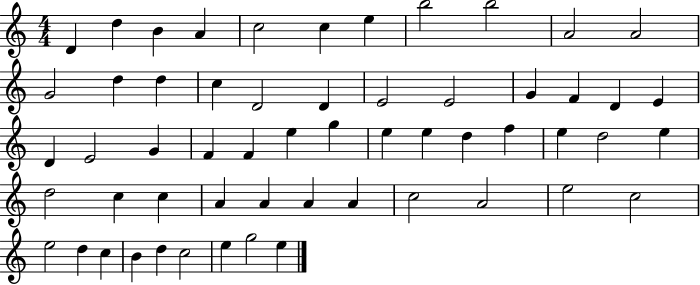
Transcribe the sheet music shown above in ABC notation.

X:1
T:
M:4/4
L:1/8
K:C
D2 d2 B2 A2 | c4 c2 e2 | b4 b4 | A4 A4 |
G4 d2 d2 | c2 D4 D2 | E4 E4 | G2 F2 D2 E2 |
D2 E4 G2 | F2 F2 e2 g2 | e2 e2 d2 f2 | e2 d4 e2 |
d4 c2 c2 | A2 A2 A2 A2 | c4 A4 | e4 c4 |
e4 d2 c2 | B2 d2 c4 | e2 g4 e2 |]